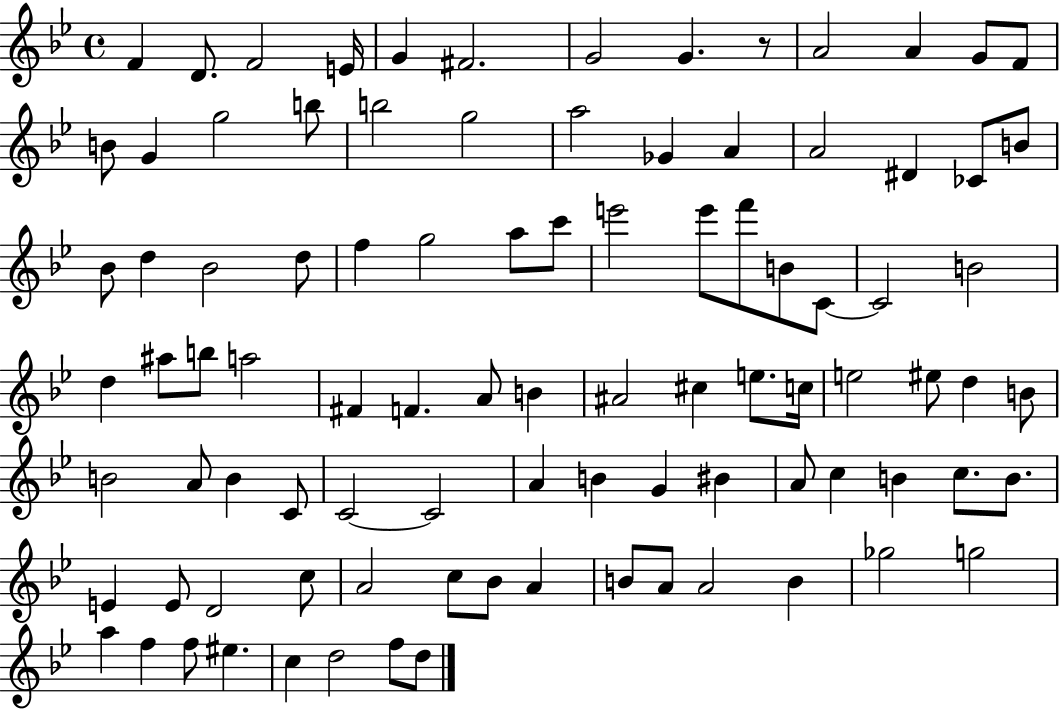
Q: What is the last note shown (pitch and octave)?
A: D5